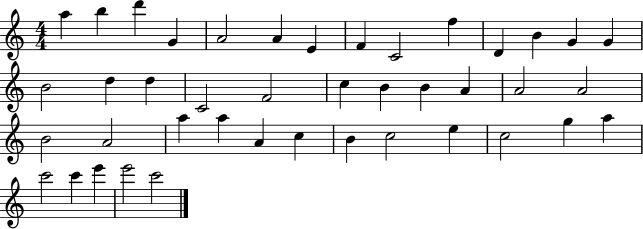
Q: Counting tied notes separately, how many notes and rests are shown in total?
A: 42